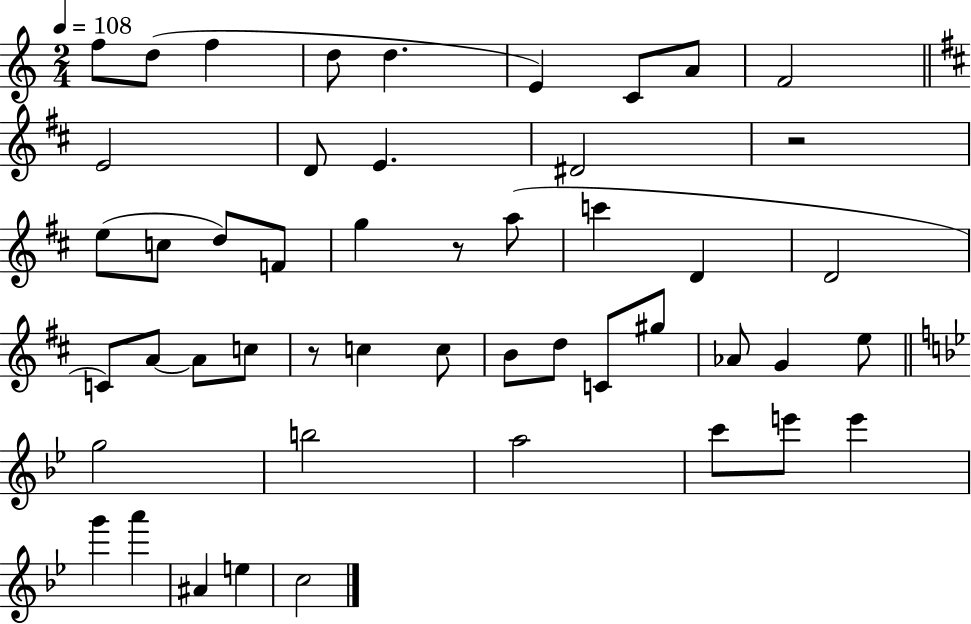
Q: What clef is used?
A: treble